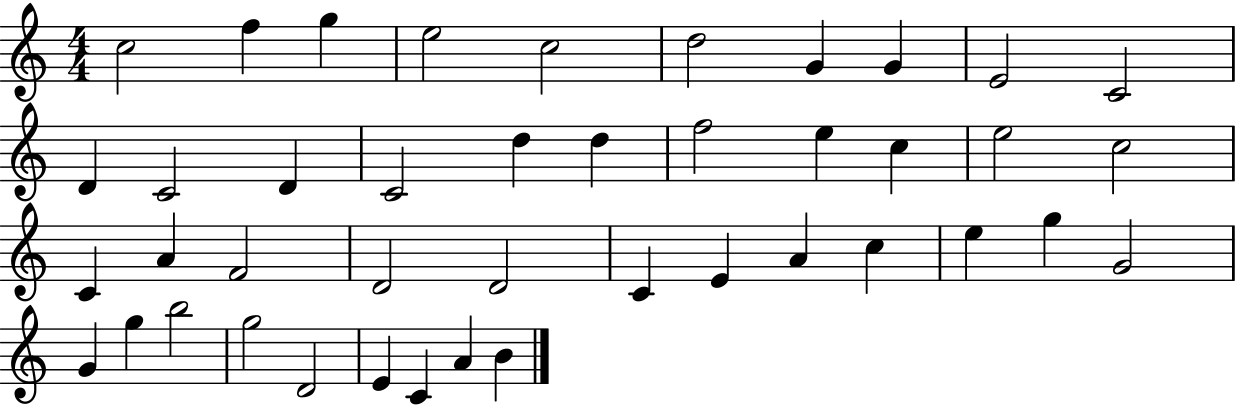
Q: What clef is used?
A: treble